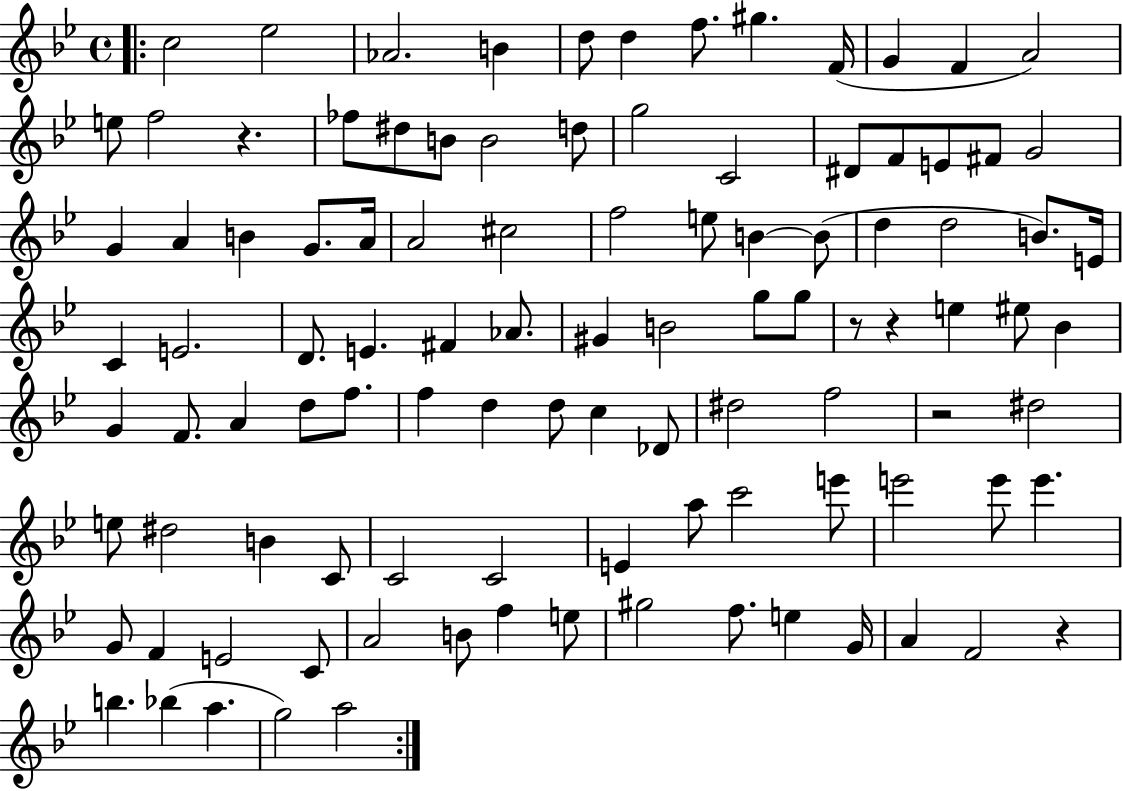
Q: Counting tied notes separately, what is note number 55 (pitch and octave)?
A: G4